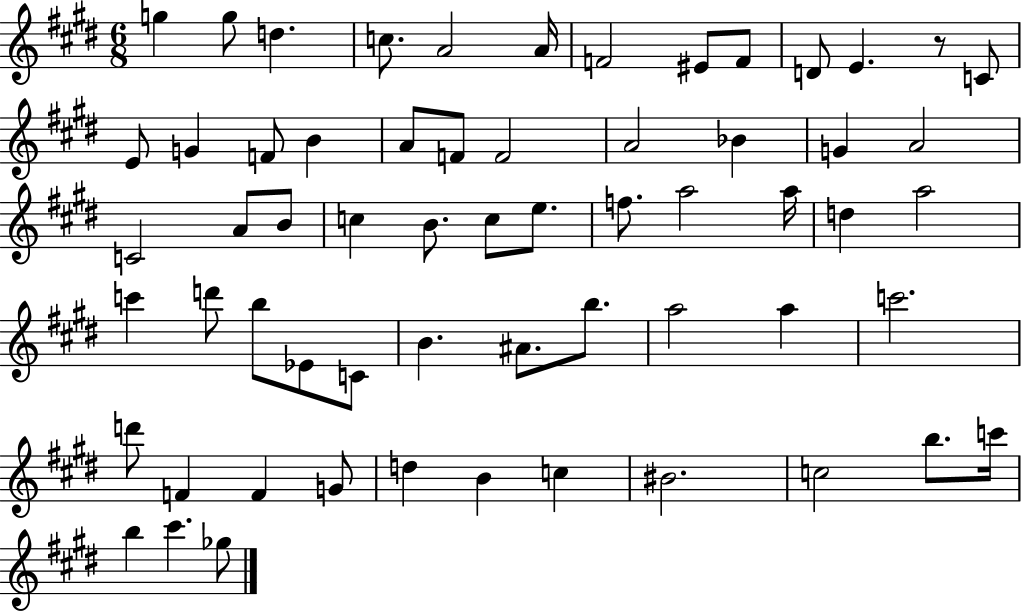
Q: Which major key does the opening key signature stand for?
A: E major